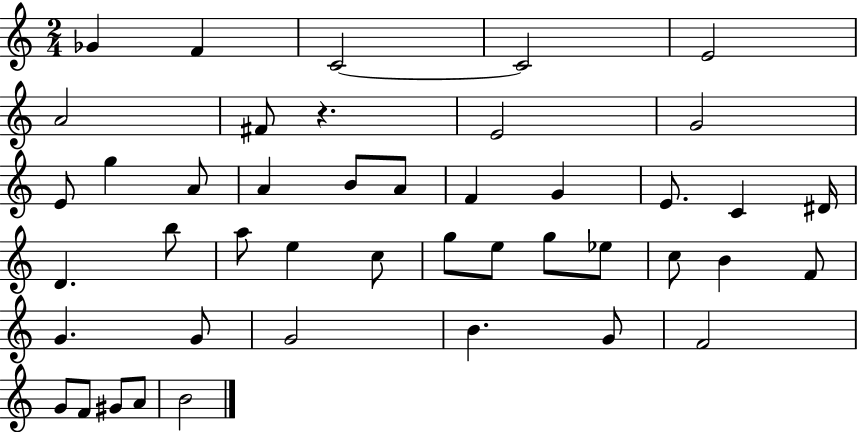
Gb4/q F4/q C4/h C4/h E4/h A4/h F#4/e R/q. E4/h G4/h E4/e G5/q A4/e A4/q B4/e A4/e F4/q G4/q E4/e. C4/q D#4/s D4/q. B5/e A5/e E5/q C5/e G5/e E5/e G5/e Eb5/e C5/e B4/q F4/e G4/q. G4/e G4/h B4/q. G4/e F4/h G4/e F4/e G#4/e A4/e B4/h